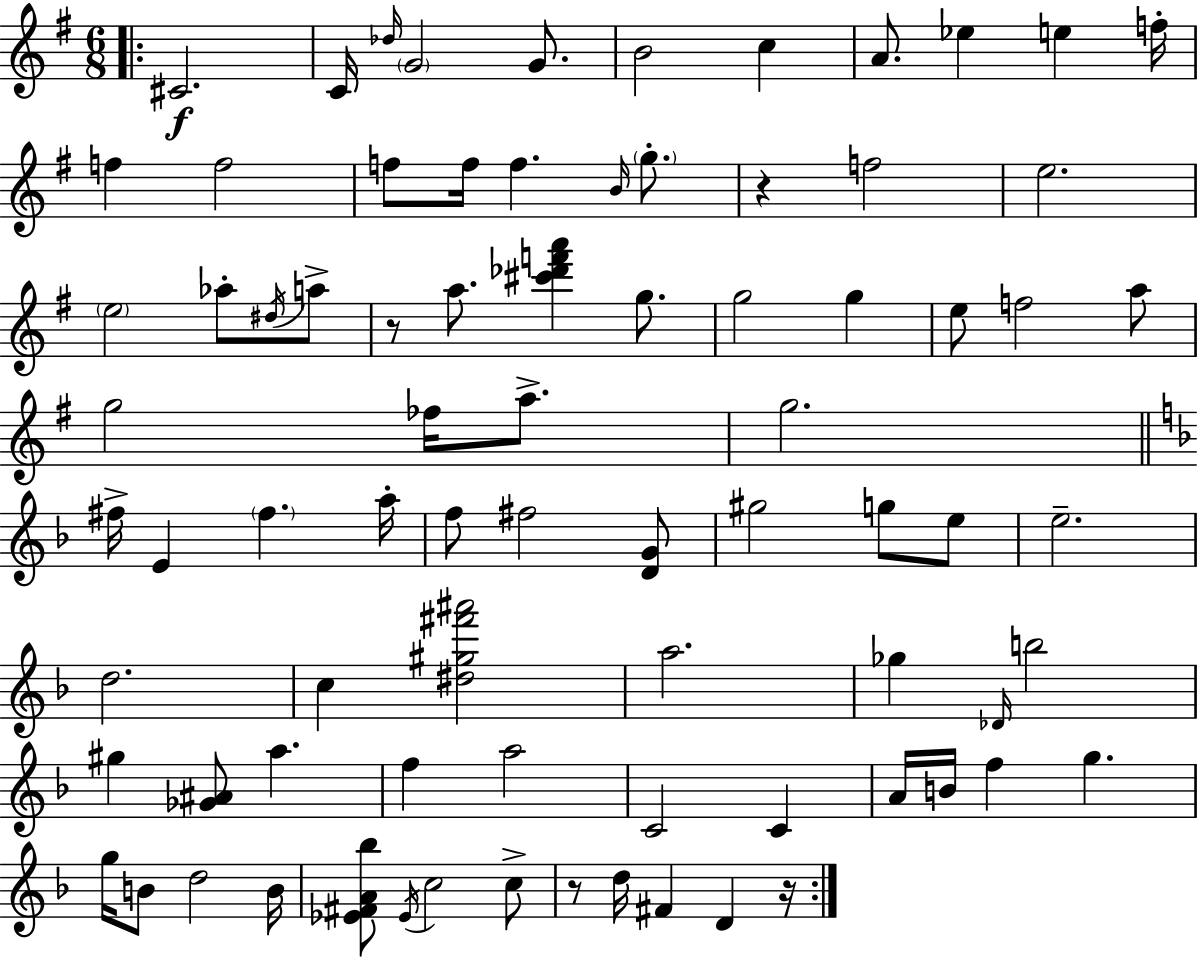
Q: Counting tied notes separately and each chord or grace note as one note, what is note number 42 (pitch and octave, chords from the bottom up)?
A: F#5